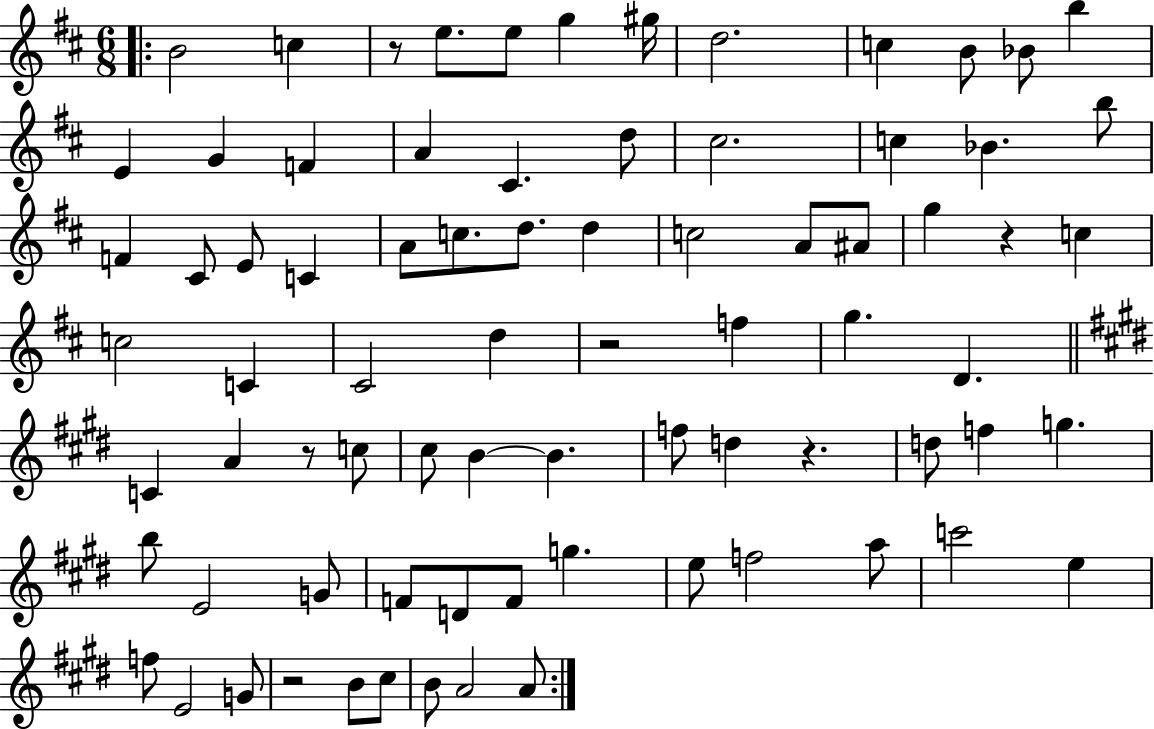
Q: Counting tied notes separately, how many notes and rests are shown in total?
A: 78